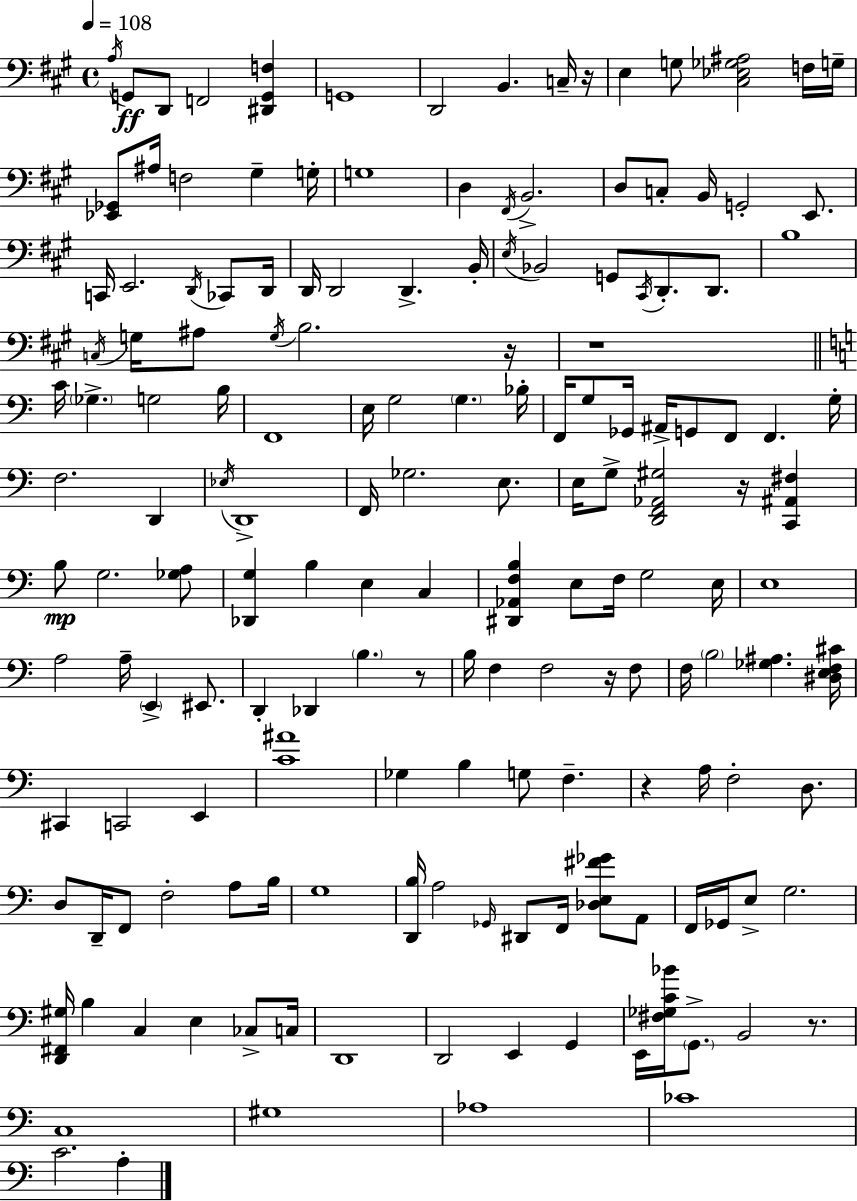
{
  \clef bass
  \time 4/4
  \defaultTimeSignature
  \key a \major
  \tempo 4 = 108
  \acciaccatura { a16 }\ff g,8 d,8 f,2 <dis, g, f>4 | g,1 | d,2 b,4. c16-- r16 | e4 g8 <cis ees ges ais>2 f16 g16-- | \break <ees, ges,>8 ais16 f2 gis4-- g16-. | g1 | d4 \acciaccatura { fis,16 } b,2.-> | d8 c8-. b,16 g,2-. e,8. | \break c,16 e,2. \acciaccatura { d,16 } ces,8 d,16 | d,16 d,2 d,4.-> b,16-. | \acciaccatura { e16 } bes,2 g,8 \acciaccatura { cis,16 } d,8.-. d,8. | b1 | \break \acciaccatura { c16 } g16 ais8 \acciaccatura { g16 } b2. r16 | r1 | \bar "||" \break \key c \major c'16 \parenthesize ges4.-> g2 b16 | f,1 | e16 g2 \parenthesize g4. bes16-. | f,16 g8 ges,16 ais,16-> g,8 f,8 f,4. g16-. | \break f2. d,4 | \acciaccatura { ees16 } d,1-> | f,16 ges2. e8. | e16 g8-> <d, f, aes, gis>2 r16 <c, ais, fis>4 | \break b8\mp g2. <ges a>8 | <des, g>4 b4 e4 c4 | <dis, aes, f b>4 e8 f16 g2 e16 | e1 | \break a2 a16-- \parenthesize e,4-> eis,8. | d,4-. des,4 \parenthesize b4. r8 | b16 f4 f2 r16 f8 | f16 \parenthesize b2 <ges ais>4. <dis e f cis'>16 | \break cis,4 c,2 e,4 | <c' ais'>1 | ges4 b4 g8 f4.-- | r4 a16 f2-. d8. | \break d8 d,16-- f,8 f2-. a8 b16 | g1 | <d, b>16 a2 \grace { ges,16 } dis,8 f,16 <des e fis' ges'>8 a,8 | f,16 ges,16 e8-> g2. | \break <d, fis, gis>16 b4 c4 e4 ces8-> c16 | d,1 | d,2 e,4 g,4 | e,16 <fis ges c' bes'>16 \parenthesize g,8.-> b,2 r8. | \break c1 | gis1 | aes1 | ces'1 | \break c'2. a4-. | \bar "|."
}